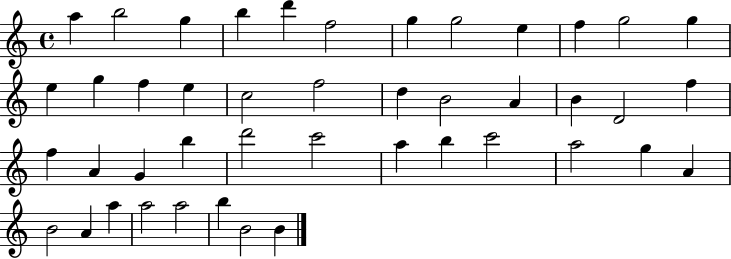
X:1
T:
M:C
L:1/8
K:C
a2 b4 g2 | b2 d'2 f4 | g2 g4 e2 | f2 g4 g2 |
e2 g2 f2 e2 | c4 f4 | d2 B4 A2 | B2 D4 f2 |
f2 A2 G2 b2 | d'4 c'4 | a2 b2 c'4 | a4 g2 A2 |
B4 A2 a2 | a4 a4 | b2 B4 B2 |]